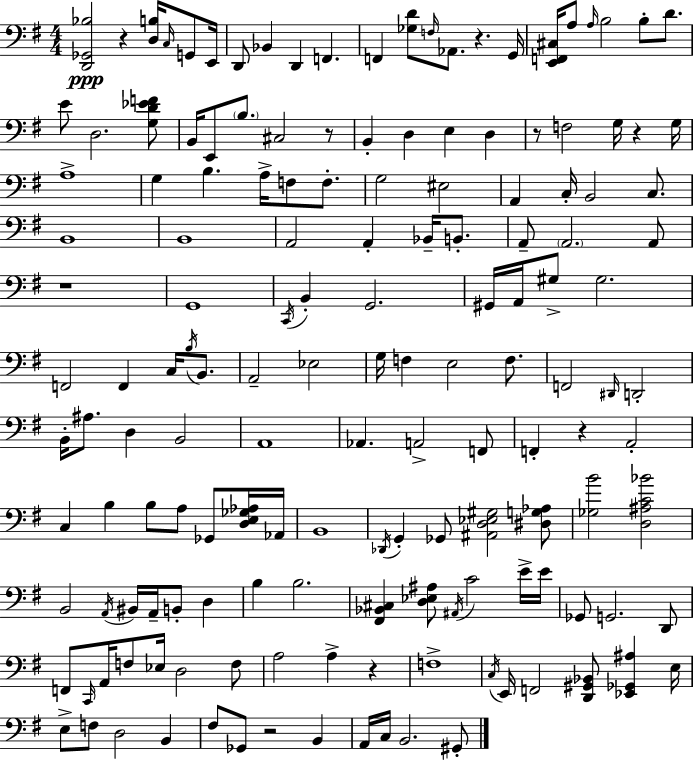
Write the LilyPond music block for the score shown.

{
  \clef bass
  \numericTimeSignature
  \time 4/4
  \key e \minor
  <d, ges, bes>2\ppp r4 <d b>16 \grace { c16 } g,8 e,16 | d,8 bes,4 d,4 f,4. | f,4 <ges d'>8 \grace { f16 } aes,8. r4. g,16 | <e, f, cis>16 a8 \grace { a16 } b2 b8-. d'8. | \break e'8 d2. <g d' ees' f'>8 | b,16 e,8 \parenthesize b8. cis2 r8 | b,4-. d4 e4 d4 | r8 f2 g16 r4 g16 | \break a1-> | g4 b4. a16-> f8 f8.-. | g2 eis2 | a,4 c16-. b,2 c8. | \break b,1 | b,1 | a,2 a,4-. bes,16-- b,8.-. | a,8-- \parenthesize a,2. a,8 | \break r1 | g,1 | \acciaccatura { c,16 } b,4-. g,2. | gis,16 a,16 gis8-> gis2. | \break f,2 f,4 c16 \acciaccatura { b16 } b,8. | a,2-- ees2 | g16 f4 e2 f8. | f,2 \grace { dis,16 } d,2-. | \break b,16-. ais8. d4 b,2 | a,1 | aes,4. a,2-> f,8 | f,4-. r4 a,2-. | \break c4 b4 b8 a8 ges,8 <d e ges aes>16 aes,16 | b,1 | \acciaccatura { des,16 } g,4-. ges,8 <ais, d ees gis>2 <dis g aes>8 | <ges b'>2 <d ais c' bes'>2 | \break b,2 \acciaccatura { a,16 } bis,16 a,16-- b,8-. d4 | b4 b2. | <fis, bes, cis>4 <d ees ais>8 \acciaccatura { ais,16 } c'2 e'16-> e'16 | ges,8 g,2. d,8 | \break f,8 \grace { c,16 } a,16 f8 ees16 d2 f8 | a2 a4-> r4 | f1-> | \acciaccatura { c16 } e,16 f,2 <d, gis, bes,>8 <ees, ges, ais>4 e16 | \break e8-> f8 d2 b,4 | fis8 ges,8 r2 b,4 | a,16 c16 b,2. gis,8-. | \bar "|."
}